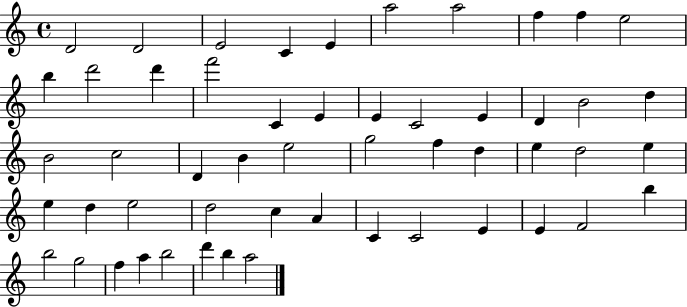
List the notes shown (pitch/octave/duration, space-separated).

D4/h D4/h E4/h C4/q E4/q A5/h A5/h F5/q F5/q E5/h B5/q D6/h D6/q F6/h C4/q E4/q E4/q C4/h E4/q D4/q B4/h D5/q B4/h C5/h D4/q B4/q E5/h G5/h F5/q D5/q E5/q D5/h E5/q E5/q D5/q E5/h D5/h C5/q A4/q C4/q C4/h E4/q E4/q F4/h B5/q B5/h G5/h F5/q A5/q B5/h D6/q B5/q A5/h